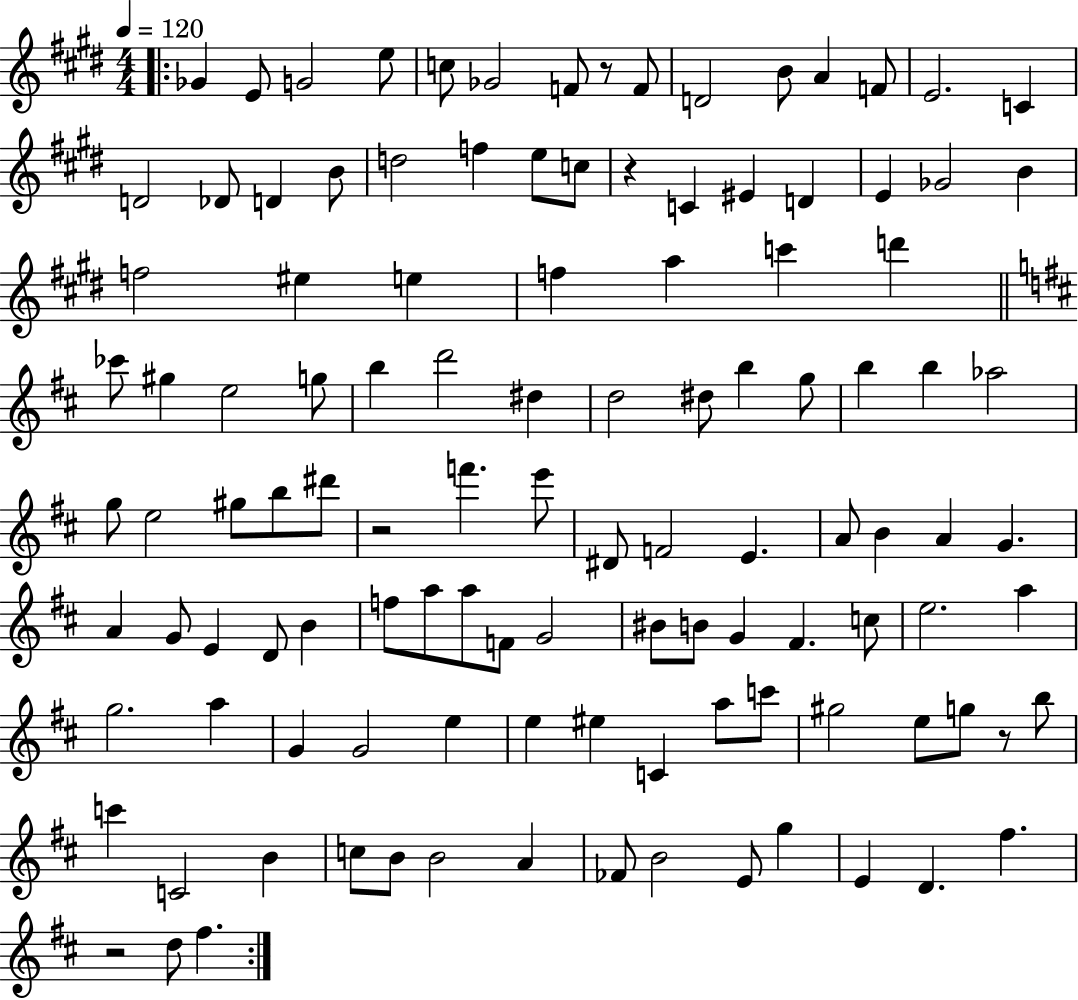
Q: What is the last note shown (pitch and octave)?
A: F#5